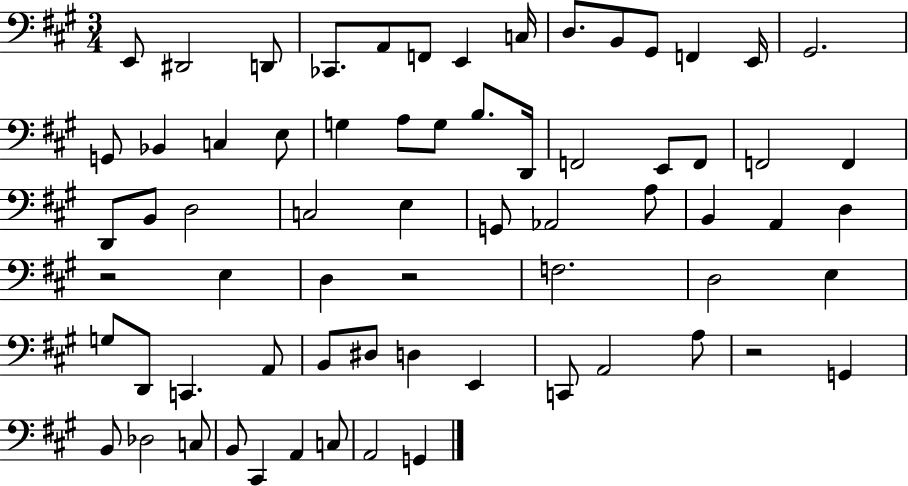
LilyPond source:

{
  \clef bass
  \numericTimeSignature
  \time 3/4
  \key a \major
  e,8 dis,2 d,8 | ces,8. a,8 f,8 e,4 c16 | d8. b,8 gis,8 f,4 e,16 | gis,2. | \break g,8 bes,4 c4 e8 | g4 a8 g8 b8. d,16 | f,2 e,8 f,8 | f,2 f,4 | \break d,8 b,8 d2 | c2 e4 | g,8 aes,2 a8 | b,4 a,4 d4 | \break r2 e4 | d4 r2 | f2. | d2 e4 | \break g8 d,8 c,4. a,8 | b,8 dis8 d4 e,4 | c,8 a,2 a8 | r2 g,4 | \break b,8 des2 c8 | b,8 cis,4 a,4 c8 | a,2 g,4 | \bar "|."
}